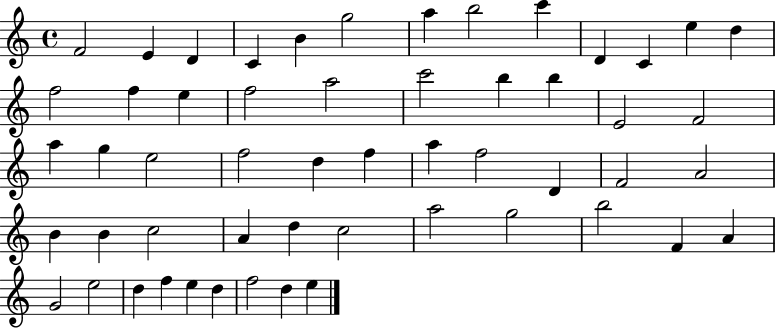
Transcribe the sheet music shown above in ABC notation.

X:1
T:
M:C
L:1/8
K:C
F4 E2 D2 | C2 B2 g4 | a2 b4 c'2 | D2 C2 e2 d2 |
f4 f2 e2 | f4 a4 | c'4 b2 b2 | E4 F4 |
a2 g2 e4 | f4 d2 f2 | a2 f4 D2 | F4 A4 |
B2 B2 c4 | A2 d2 c4 | a4 g4 | b4 F2 A2 |
G4 e4 | d2 f2 e2 d2 | f4 d2 e2 |]